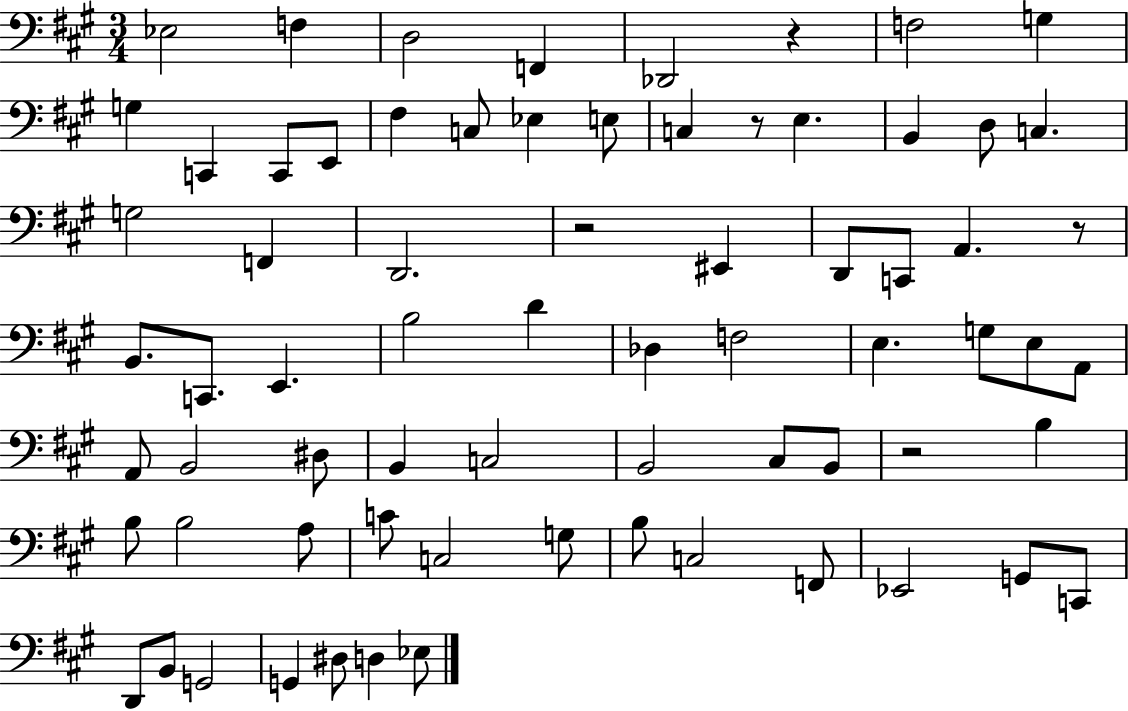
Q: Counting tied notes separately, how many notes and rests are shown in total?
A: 71